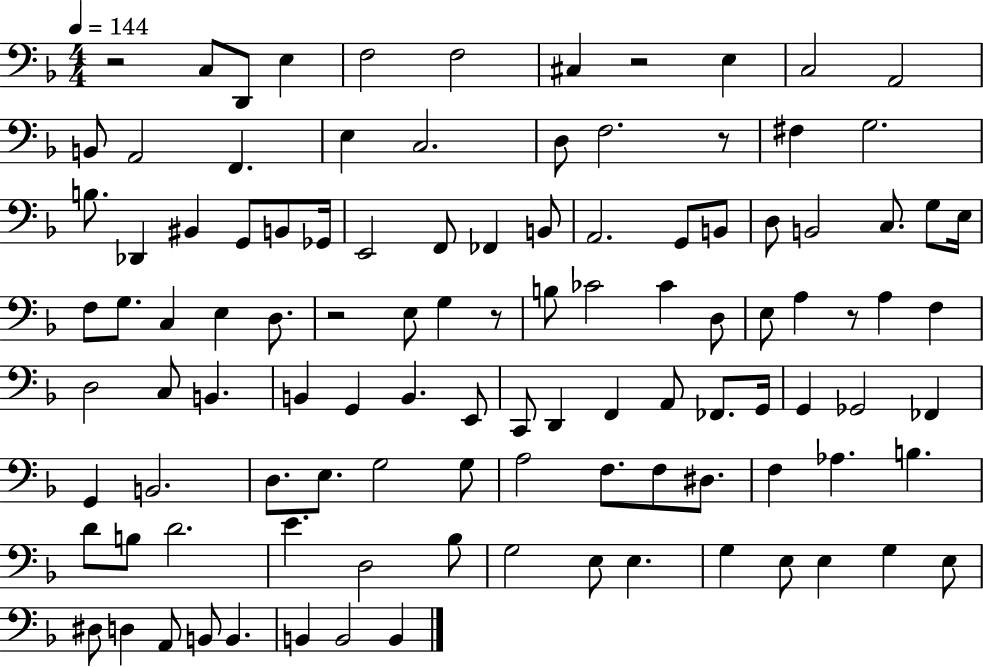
R/h C3/e D2/e E3/q F3/h F3/h C#3/q R/h E3/q C3/h A2/h B2/e A2/h F2/q. E3/q C3/h. D3/e F3/h. R/e F#3/q G3/h. B3/e. Db2/q B#2/q G2/e B2/e Gb2/s E2/h F2/e Fb2/q B2/e A2/h. G2/e B2/e D3/e B2/h C3/e. G3/e E3/s F3/e G3/e. C3/q E3/q D3/e. R/h E3/e G3/q R/e B3/e Cb4/h Cb4/q D3/e E3/e A3/q R/e A3/q F3/q D3/h C3/e B2/q. B2/q G2/q B2/q. E2/e C2/e D2/q F2/q A2/e Fb2/e. G2/s G2/q Gb2/h Fb2/q G2/q B2/h. D3/e. E3/e. G3/h G3/e A3/h F3/e. F3/e D#3/e. F3/q Ab3/q. B3/q. D4/e B3/e D4/h. E4/q. D3/h Bb3/e G3/h E3/e E3/q. G3/q E3/e E3/q G3/q E3/e D#3/e D3/q A2/e B2/e B2/q. B2/q B2/h B2/q